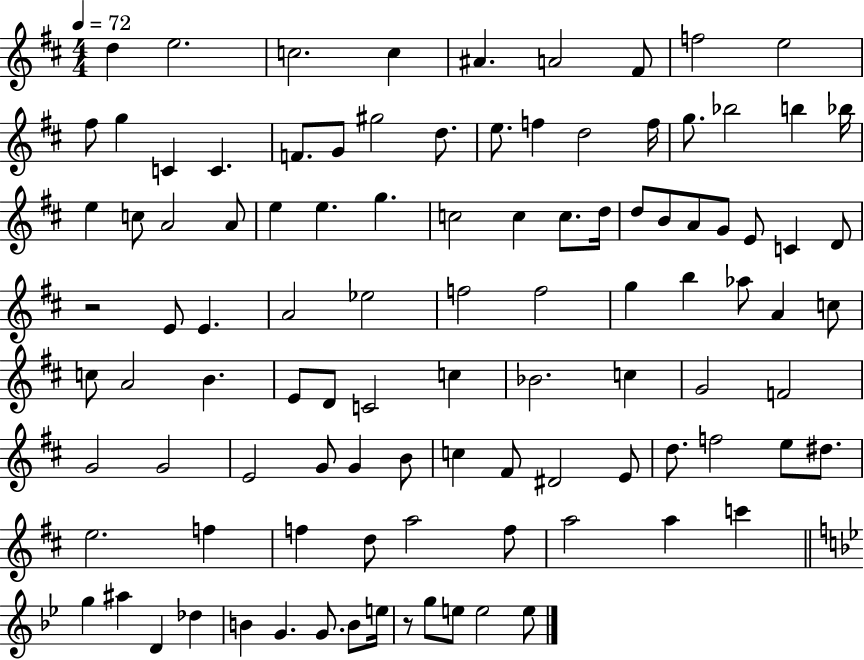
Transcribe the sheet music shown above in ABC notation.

X:1
T:
M:4/4
L:1/8
Q:1/4=72
K:D
d2 e6 | =c6 =c2 | ^A3 =A4 F | =f4 e4 |
f g2 =C2 =C3 | =F3/2 G ^g4 d3/2 | e3/2 =f2 d4 =f/2 | g3/2 _b4 =b2 _b/2 |
e2 =c A4 A | e2 e3 g3 | =c4 =c2 =c3/2 d/2 | d B A G E =C2 D |
z4 E E3 | A4 _e4 | =f4 =f4 | g2 b2 _a =A2 =c |
=c A4 B3 | E D =C4 =c2 | _B6 =c2 | G4 =F4 |
G4 G4 | E4 G G2 B | =c2 F ^D4 E | d3/2 =f4 e ^d3/2 |
e6 =f2 | =f2 d a4 =f | a4 a2 =c'2 ||
K:Gm
g2 ^a2 D2 _d2 | =B2 G3 G3/2 =B =e/2 | z g =e =e4 =e |]